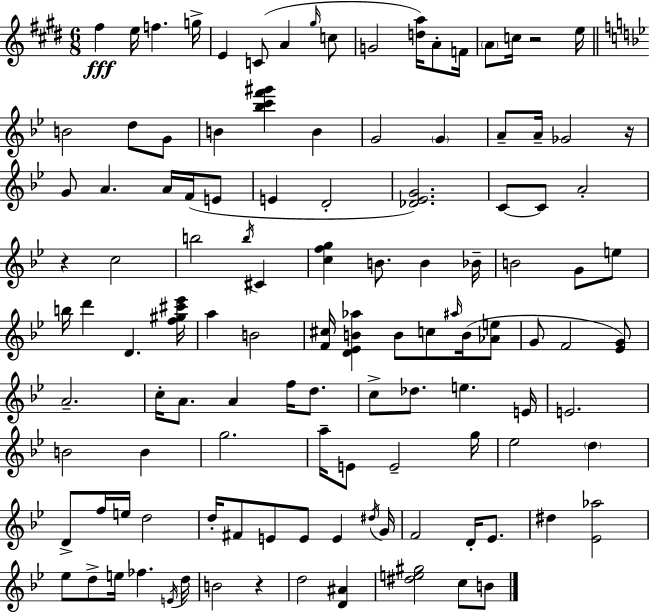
{
  \clef treble
  \numericTimeSignature
  \time 6/8
  \key e \major
  fis''4\fff e''16 f''4. g''16-> | e'4 c'8( a'4 \grace { gis''16 } c''8 | g'2 <d'' a''>16) a'8-. f'16 | \parenthesize a'8 c''16 r2 e''16 | \break \bar "||" \break \key g \minor b'2 d''8 g'8 | b'4 <bes'' c''' f''' gis'''>4 b'4 | g'2 \parenthesize g'4 | a'8-- a'16-- ges'2 r16 | \break g'8 a'4. a'16 f'16( e'8 | e'4 d'2-. | <des' ees' g'>2.) | c'8~ c'8 a'2-. | \break r4 c''2 | b''2 \acciaccatura { b''16 } cis'4 | <c'' f'' g''>4 b'8. b'4 bes'16-- | b'2 g'8 e''8 | \break b''16 d'''4 d'4. <f'' gis'' cis''' ees'''>16 | a''4 b'2 | <f' cis''>16 <d' ees' b' aes''>4 b'8 c''8 \grace { ais''16 }( b'16 <aes' e''>8 | g'8 f'2 <ees' g'>8) | \break a'2.-- | c''16-. a'8. a'4 f''16 d''8. | c''8-> des''8. e''4. e'16 | e'2. | \break b'2 b'4 | g''2. | a''16-- e'8 e'2-- g''16 | ees''2 \parenthesize d''4 | \break d'8-> f''16 e''16 d''2 | d''16-. fis'8 e'8 e'8 e'4 \acciaccatura { dis''16 } g'16 | f'2 d'16-. ees'8. | dis''4 <ees' aes''>2 | \break ees''8 d''8-> e''16 fes''4. \acciaccatura { e'16 } d''16 | b'2 r4 | d''2 <d' ais'>4 | <dis'' e'' gis''>2 c''8 b'8 | \break \bar "|."
}